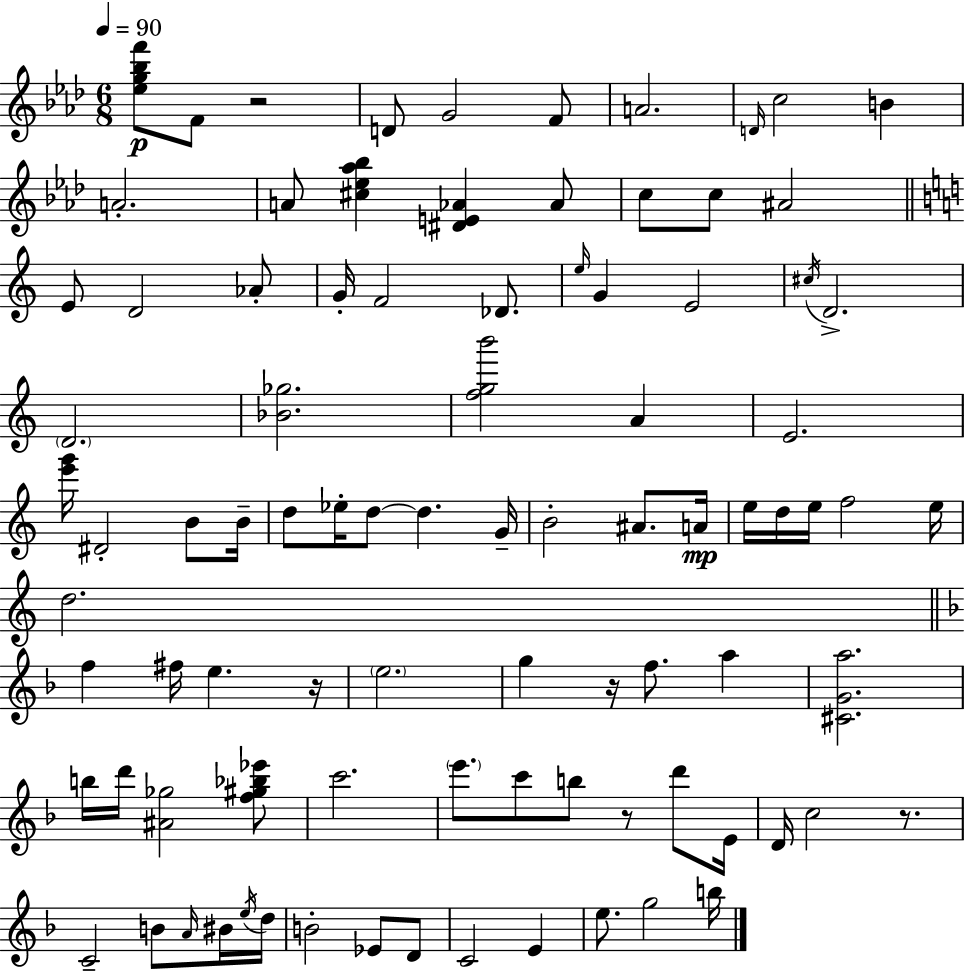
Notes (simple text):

[Eb5,G5,Bb5,F6]/e F4/e R/h D4/e G4/h F4/e A4/h. {D4/s} C5/h B4/q A4/h. A4/e [C#5,Eb5,Ab5,Bb5]/q [D#4,E4,Ab4]/q Ab4/e C5/e C5/e A#4/h E4/e D4/h Ab4/e G4/s F4/h Db4/e. {E5/s} G4/q E4/h {C#5/s} D4/h. D4/h. [Bb4,Gb5]/h. [F5,G5,B6]/h A4/q E4/h. [E6,G6]/s D#4/h B4/e B4/s D5/e Eb5/s D5/e D5/q. G4/s B4/h A#4/e. A4/s E5/s D5/s E5/s F5/h E5/s D5/h. F5/q F#5/s E5/q. R/s E5/h. G5/q R/s F5/e. A5/q [C#4,G4,A5]/h. B5/s D6/s [A#4,Gb5]/h [F5,G#5,Bb5,Eb6]/e C6/h. E6/e. C6/e B5/e R/e D6/e E4/s D4/s C5/h R/e. C4/h B4/e {A4/s} B#4/s {E5/s} D5/s B4/h Eb4/e D4/e C4/h E4/q E5/e. G5/h B5/s